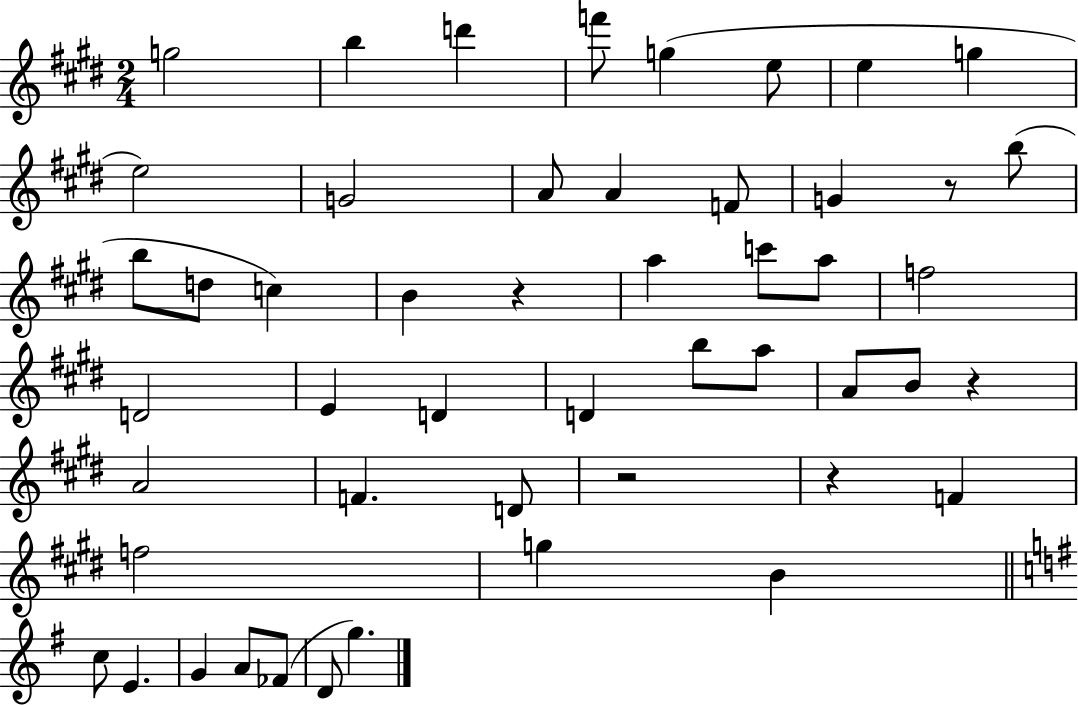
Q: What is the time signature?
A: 2/4